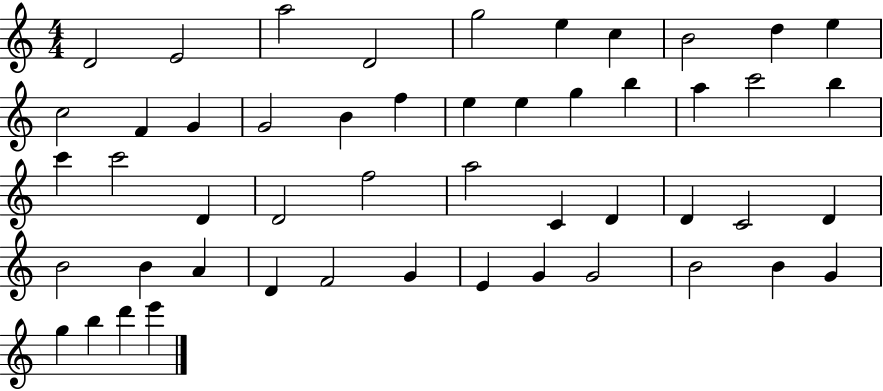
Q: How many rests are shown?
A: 0